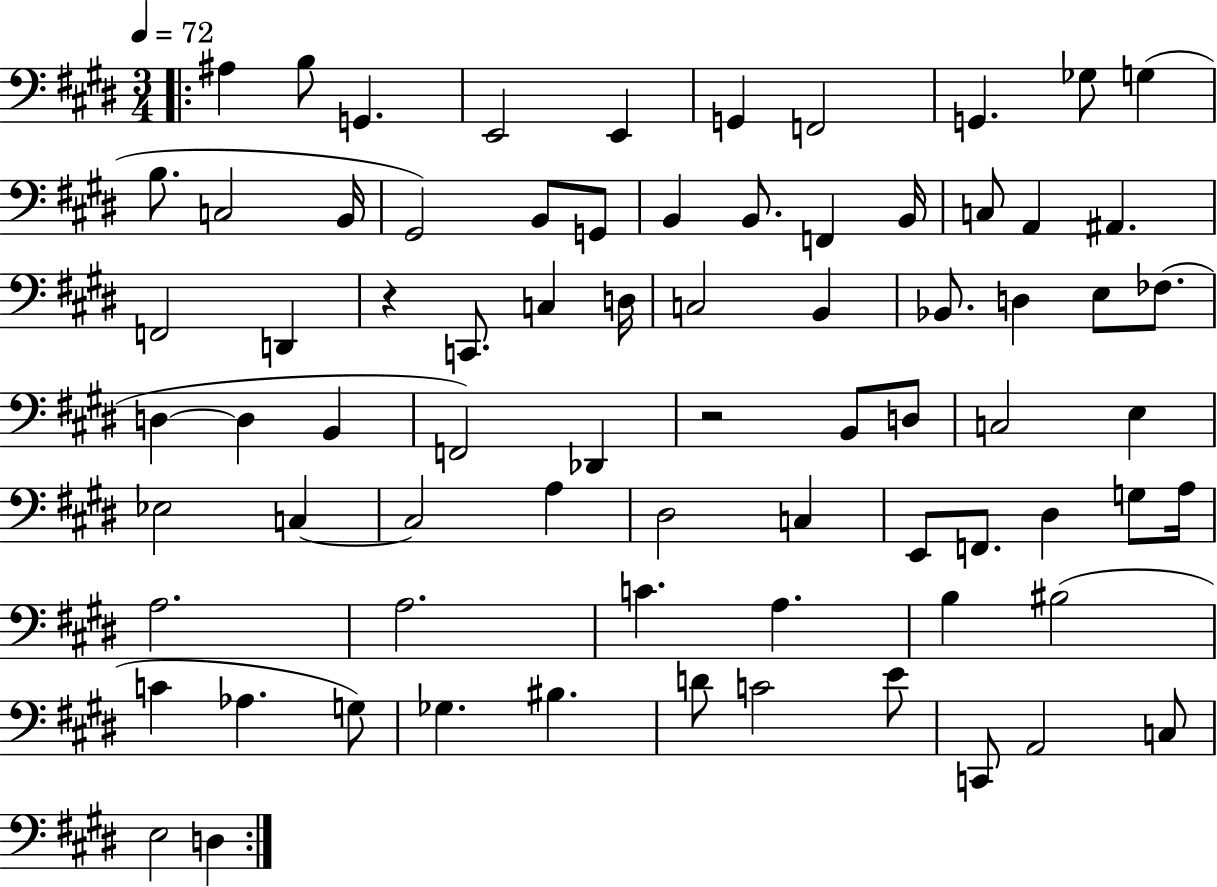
X:1
T:
M:3/4
L:1/8
Q:1/4=72
K:E clef=bass
|: ^A,2 B, =G,,3 | E,,4 E,,2 | =G,,2 =F,,4 | =G,,3 _G, (=G,2 |
B,3/2 =C,4 B,,/2 | G,,4) B,, =G,, | B,,2 B,,3/2 =F,,2 B,,/2 | =C, A,,2 ^A,,3 |
=F,,4 =D,,2 | z2 =C,,3/2 =C,2 =D,/2 | =C,4 B,,2 | _B,,3/2 =D,2 E, (_F,3/2 |
=D,2- =D,2 B,,2 | =F,,4) _D,,2 | z4 B,, =D, | =C,4 E,2 |
_E,4 =C,2- | =C,4 A,2 | D,4 =C,2 | E,, =F,,3/2 D,2 =G, A,/2 |
A,6 | A,6 | =C3 A,3 | B,2 (^B,4 |
=C2 _A,3 =G,) | _G,3 ^B,3 | =D =C4 E | =C,, A,,4 =C, |
E,4 =D,2 :|